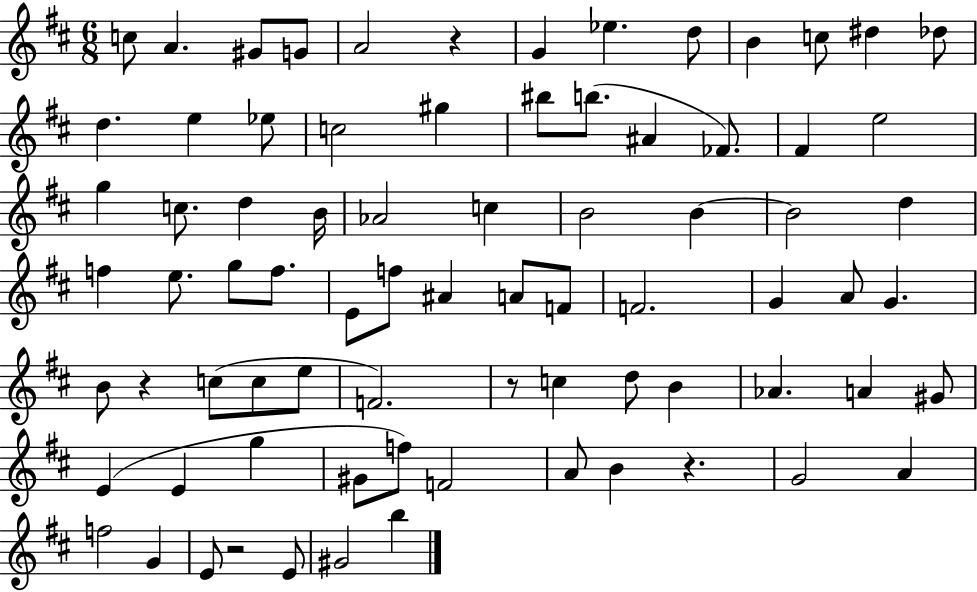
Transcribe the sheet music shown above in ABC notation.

X:1
T:
M:6/8
L:1/8
K:D
=c A3 ^G =G | A4 z2 | G2 _e3 d | B2 =c ^d2 _d |
d3 e2 _e | =c4 ^g2 | ^b (=b3/2 ^A2 _F3/2) | F2 e4 |
g2 =c3/2 d2 B/2 | _A4 =c2 | B4 B2- | B4 d2 |
=f2 e3/2 g =f3/2 | E =f ^A2 =A =F | =F6 | G2 A G3 |
B z2 (=c =c e | =F6) | z =c2 d B2 | _A3 =A2 ^G |
(E2 E2 g2 | ^G =f) =F4 | A B2 z3 | G4 A2 |
=f4 G2 | E z4 E | ^G4 b2 |]